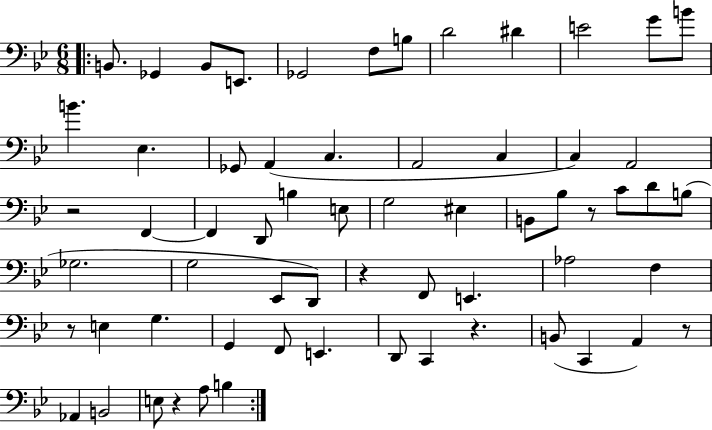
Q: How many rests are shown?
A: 7